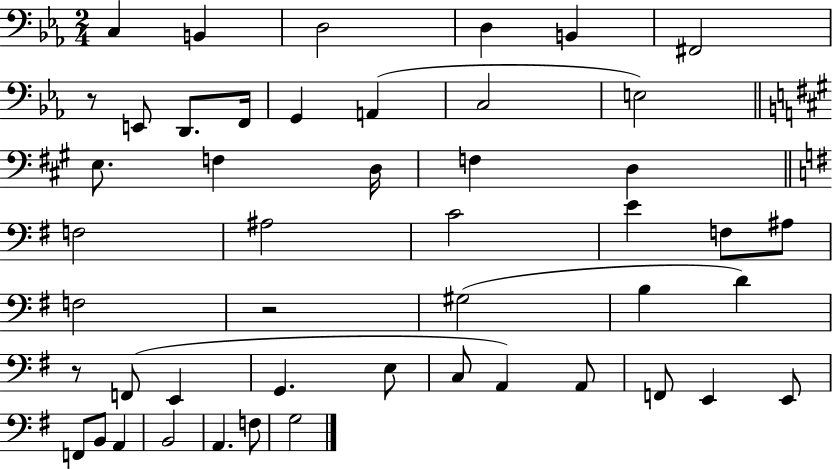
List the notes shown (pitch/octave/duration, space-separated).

C3/q B2/q D3/h D3/q B2/q F#2/h R/e E2/e D2/e. F2/s G2/q A2/q C3/h E3/h E3/e. F3/q D3/s F3/q D3/q F3/h A#3/h C4/h E4/q F3/e A#3/e F3/h R/h G#3/h B3/q D4/q R/e F2/e E2/q G2/q. E3/e C3/e A2/q A2/e F2/e E2/q E2/e F2/e B2/e A2/q B2/h A2/q. F3/e G3/h